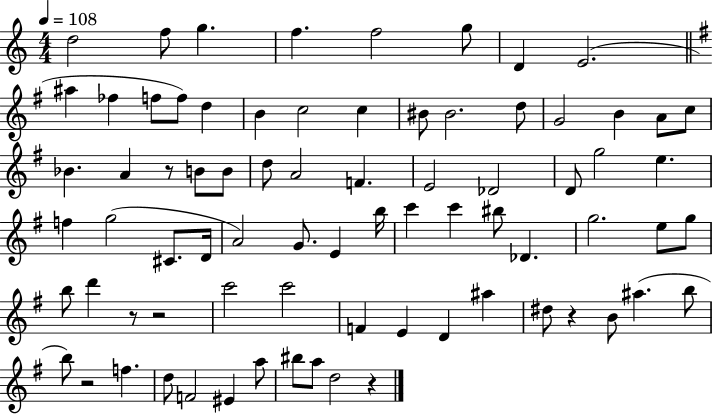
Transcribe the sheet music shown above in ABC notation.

X:1
T:
M:4/4
L:1/8
Q:1/4=108
K:C
d4 f g3 | f3 f4 g | D2 (E6 ||
K:G
^a2 _f2 =f =f) d2 | B2 c4 c2 | ^B ^B6 d | G4 B2 A c |
_B3 A2 z =B =B | d A4 =F3 | E4 _D4 | D g4 e3 |
=f2 (g4 ^C3/2 D/2 | A4) G3/2 E2 b/2 | c'2 c'2 ^b _D3 | g6 e g |
b d'2 z z4 | c'4 c'4 | =F2 E2 D2 ^a2 | ^d z2 B (^a3 b |
b) z4 =f3 | d =F4 ^E2 a | ^b a d4 z2 |]